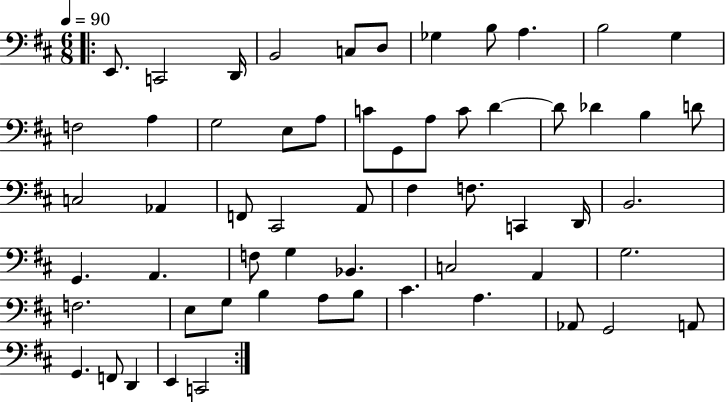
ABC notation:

X:1
T:
M:6/8
L:1/8
Q:1/4=90
K:D clef=bass
|: E,,3/2 =C,,4 D,,/2 | B,,4 =C, D, | _G,2 B, A,3 | B,4 G,2 |
=F,4 A,2 | G,4 E, A, | =C G,, A, =C D2- | D _D2 B,2 =D |
=C,4 _A,,2 | =F,, C,,4 A,, | F,2 =F,3/2 =C,,2 D,,/2 | B,,6 |
G,,3 A,,3 | =F, G,2 _B,,3 | =C,4 A,,2 | G,6 |
=F,6 | E, G, B,2 A, B, | C3 A,3 | _A,, G,,4 =A,, |
G,,3 =F,, D,,2 | E,,2 =C,,4 :|